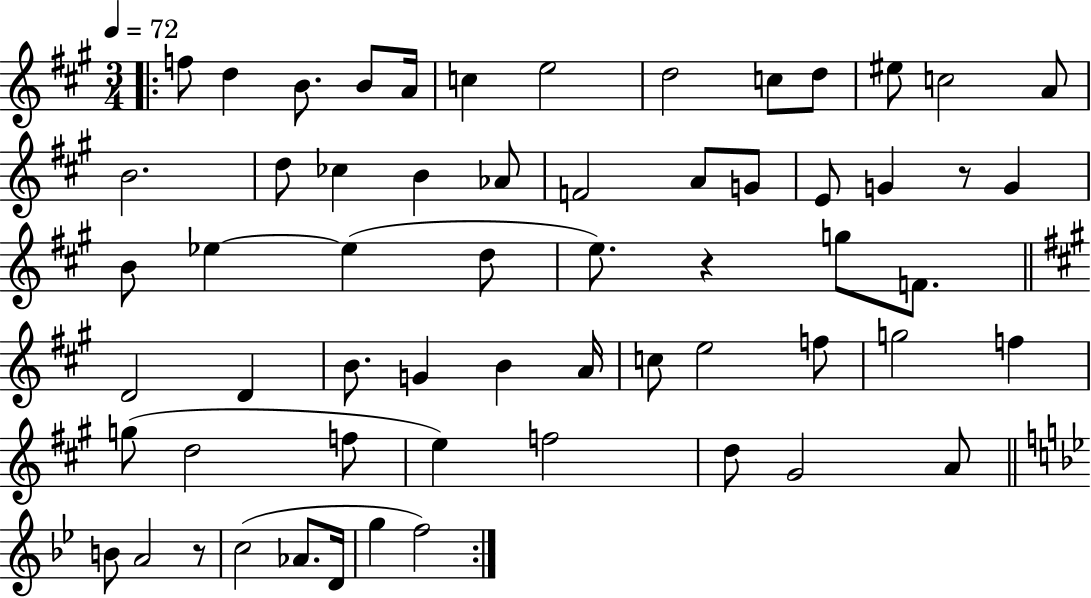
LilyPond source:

{
  \clef treble
  \numericTimeSignature
  \time 3/4
  \key a \major
  \tempo 4 = 72
  \repeat volta 2 { \bar ".|:" f''8 d''4 b'8. b'8 a'16 | c''4 e''2 | d''2 c''8 d''8 | eis''8 c''2 a'8 | \break b'2. | d''8 ces''4 b'4 aes'8 | f'2 a'8 g'8 | e'8 g'4 r8 g'4 | \break b'8 ees''4~ ees''4( d''8 | e''8.) r4 g''8 f'8. | \bar "||" \break \key a \major d'2 d'4 | b'8. g'4 b'4 a'16 | c''8 e''2 f''8 | g''2 f''4 | \break g''8( d''2 f''8 | e''4) f''2 | d''8 gis'2 a'8 | \bar "||" \break \key g \minor b'8 a'2 r8 | c''2( aes'8. d'16 | g''4 f''2) | }
}